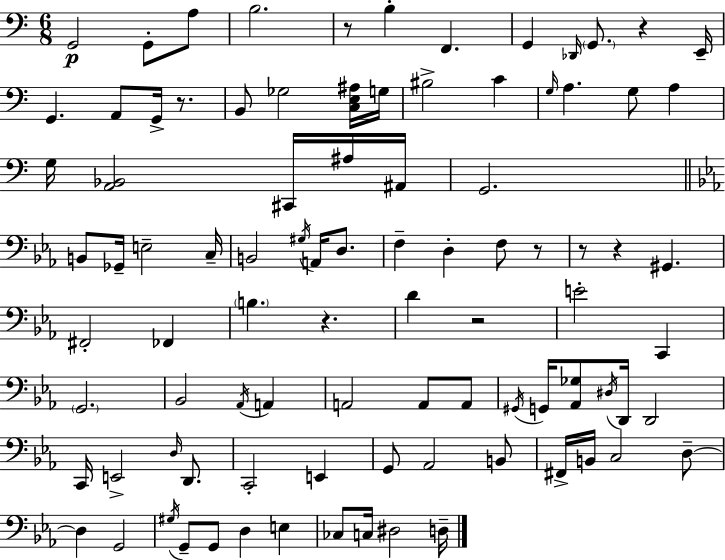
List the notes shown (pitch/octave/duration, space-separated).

G2/h G2/e A3/e B3/h. R/e B3/q F2/q. G2/q {Db2/s} G2/e. R/q E2/s G2/q. A2/e G2/s R/e. B2/e Gb3/h [C3,E3,A#3]/s G3/s B#3/h C4/q {G3/s} A3/q. G3/e A3/q G3/s [A2,Bb2]/h C#2/s A#3/s A#2/s G2/h. B2/e Gb2/s E3/h C3/s B2/h {G#3/s} A2/s D3/e. F3/q D3/q F3/e R/e R/e R/q G#2/q. F#2/h Fb2/q B3/q. R/q. D4/q R/h E4/h C2/q G2/h. Bb2/h {Ab2/s} A2/q A2/h A2/e A2/e {G#2/s} G2/s [Ab2,Gb3]/e {D#3/s} D2/s D2/h C2/s E2/h {D3/s} D2/e. C2/h E2/q G2/e Ab2/h B2/e F#2/s B2/s C3/h D3/e D3/q G2/h {G#3/s} G2/e G2/e D3/q E3/q Cb3/e C3/s D#3/h D3/s